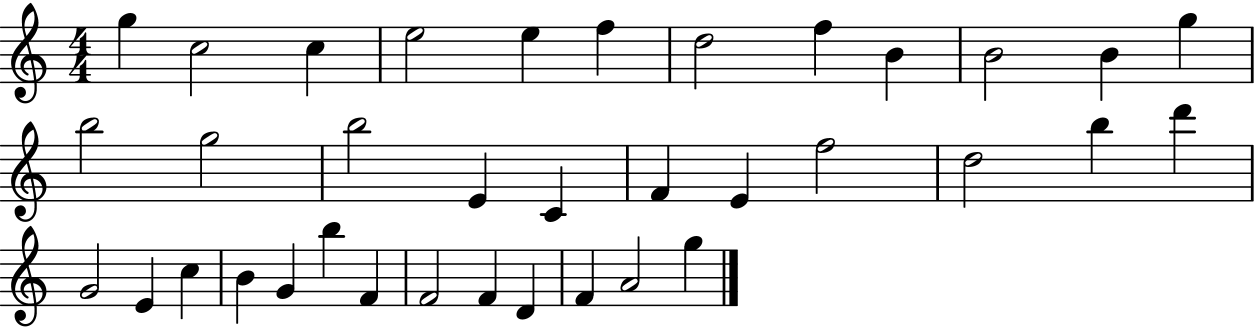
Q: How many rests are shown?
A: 0